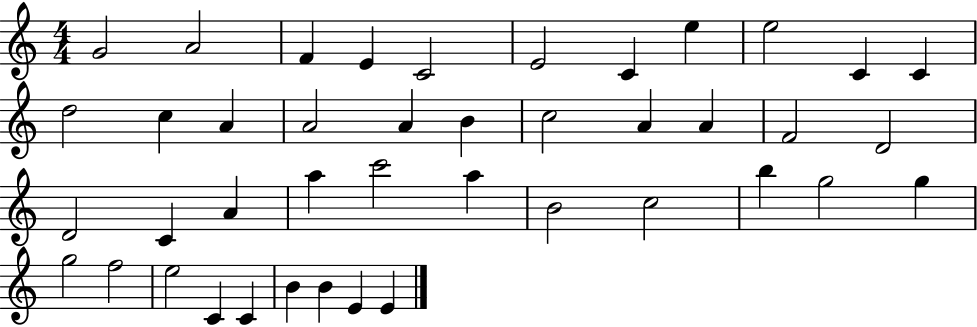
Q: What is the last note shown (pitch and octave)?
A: E4